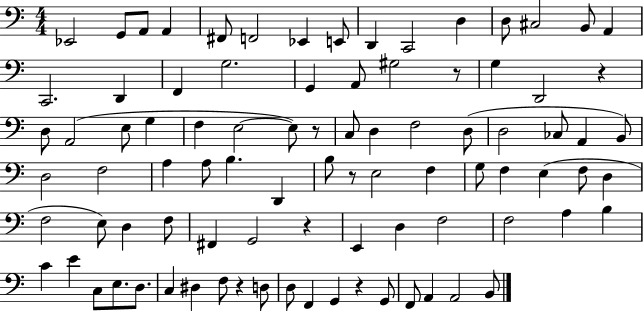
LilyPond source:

{
  \clef bass
  \numericTimeSignature
  \time 4/4
  \key c \major
  ees,2 g,8 a,8 a,4 | fis,8 f,2 ees,4 e,8 | d,4 c,2 d4 | d8 cis2 b,8 a,4 | \break c,2. d,4 | f,4 g2. | g,4 a,8 gis2 r8 | g4 d,2 r4 | \break d8 a,2( e8 g4 | f4 e2~ e8) r8 | c8 d4 f2 d8( | d2 ces8 a,4 b,8) | \break d2 f2 | a4 a8 b4. d,4 | b8 r8 e2 f4 | g8 f4 e4( f8 d4 | \break f2 e8) d4 f8 | fis,4 g,2 r4 | e,4 d4 f2 | f2 a4 b4 | \break c'4 e'4 c8 e8. d8. | c4 dis4 f8 r4 d8 | d8 f,4 g,4 r4 g,8 | f,8 a,4 a,2 b,8 | \break \bar "|."
}